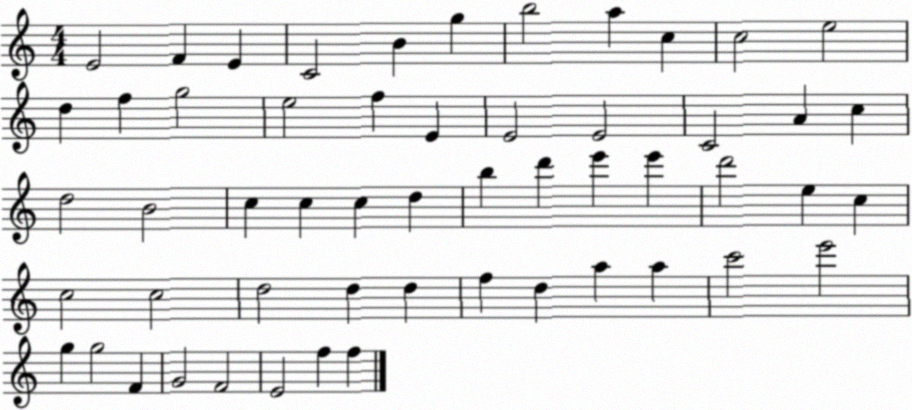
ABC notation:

X:1
T:
M:4/4
L:1/8
K:C
E4 F2 E2 | C4 B2 g2 | b4 a2 c2 | c4 e4 |
d2 f2 g4 | e4 f2 E2 | E4 E4 | C4 A2 c2 |
d4 B4 | c2 c2 c2 d2 | b2 d'2 e'2 e'2 | d'4 e2 c2 |
c4 c4 | d4 d2 d2 | f2 d2 a2 a2 | c'4 e'4 |
g2 g4 F2 | G4 F4 | E4 f2 f2 |]